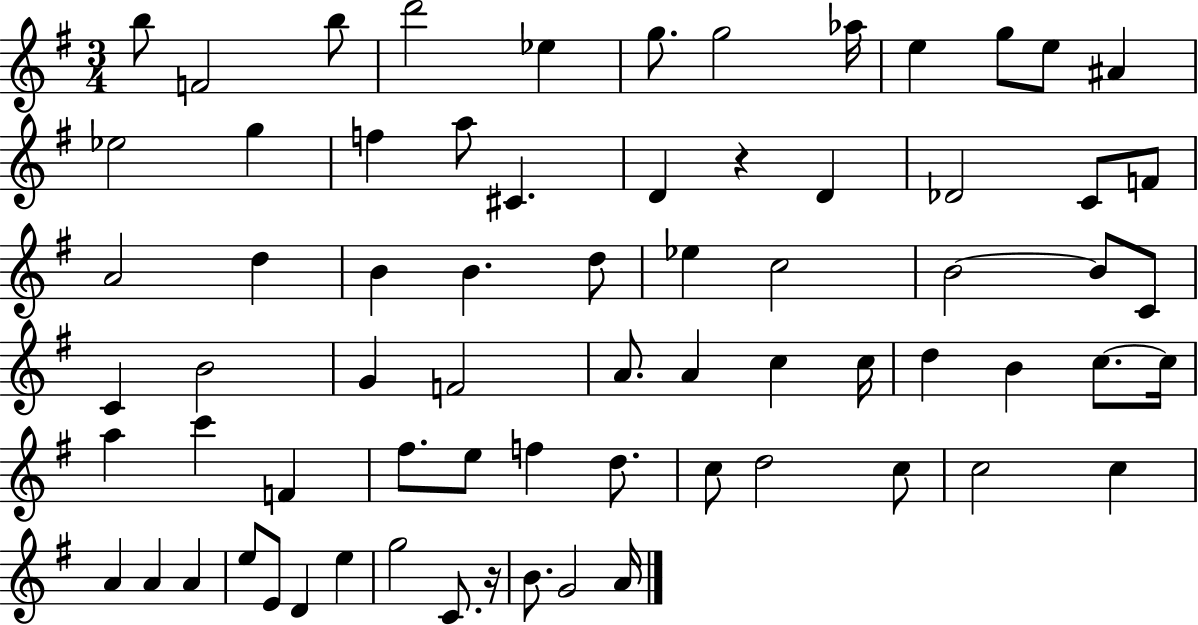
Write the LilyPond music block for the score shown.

{
  \clef treble
  \numericTimeSignature
  \time 3/4
  \key g \major
  b''8 f'2 b''8 | d'''2 ees''4 | g''8. g''2 aes''16 | e''4 g''8 e''8 ais'4 | \break ees''2 g''4 | f''4 a''8 cis'4. | d'4 r4 d'4 | des'2 c'8 f'8 | \break a'2 d''4 | b'4 b'4. d''8 | ees''4 c''2 | b'2~ b'8 c'8 | \break c'4 b'2 | g'4 f'2 | a'8. a'4 c''4 c''16 | d''4 b'4 c''8.~ c''16 | \break a''4 c'''4 f'4 | fis''8. e''8 f''4 d''8. | c''8 d''2 c''8 | c''2 c''4 | \break a'4 a'4 a'4 | e''8 e'8 d'4 e''4 | g''2 c'8. r16 | b'8. g'2 a'16 | \break \bar "|."
}